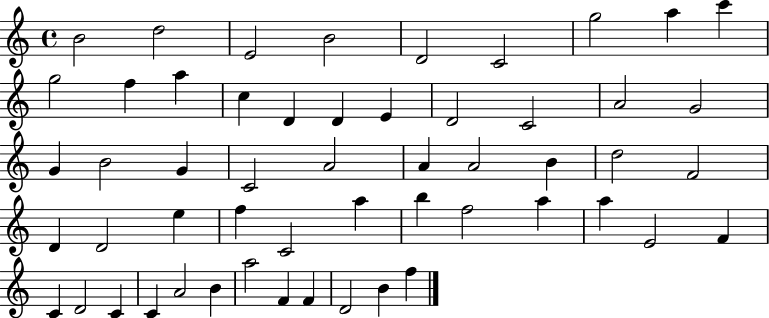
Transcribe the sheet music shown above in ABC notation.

X:1
T:
M:C
L:1/8
K:C
B4 d4 | E4 B4 | D4 C4 | g4 a2 c'2 |
g4 f2 a2 | c2 D2 D2 E2 | D4 C4 | A4 G4 |
G2 B4 G2 | C4 A4 | A2 A4 B2 | d4 F4 |
D2 D4 e2 | f2 C4 a2 | b2 f4 a2 | a2 E4 F2 |
C2 D4 C2 | C2 A4 B2 | a4 F2 F2 | D4 B2 f2 |]